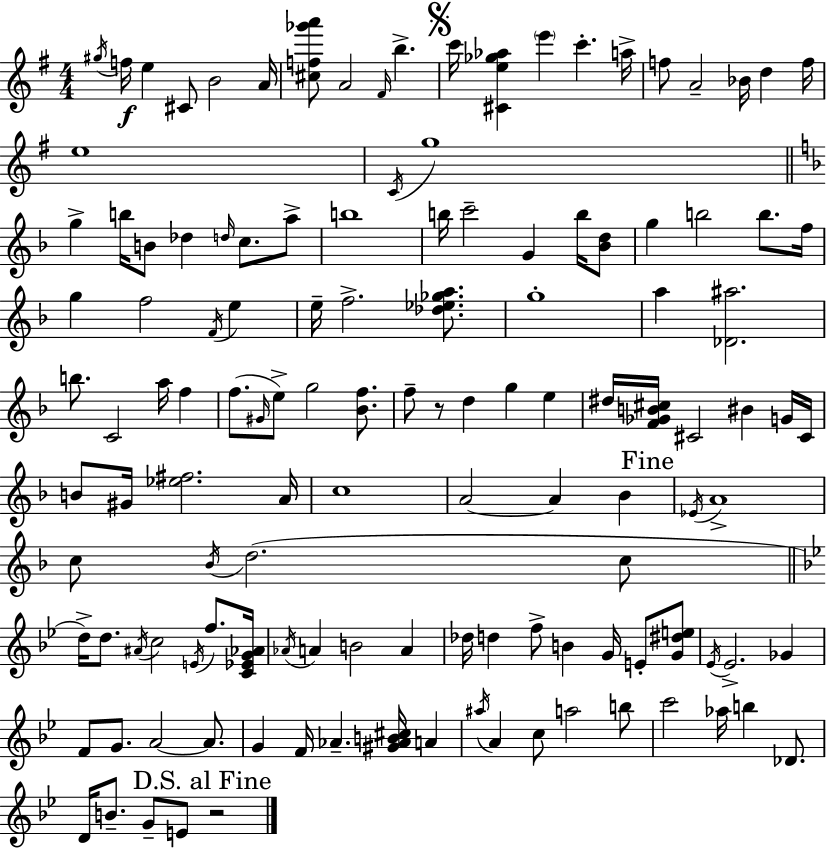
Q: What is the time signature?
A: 4/4